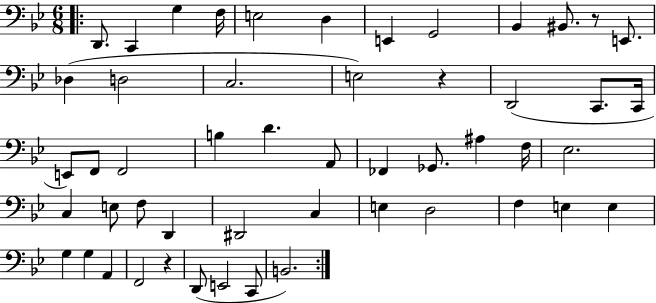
{
  \clef bass
  \numericTimeSignature
  \time 6/8
  \key bes \major
  \repeat volta 2 { \bar ".|:" d,8. c,4 g4 f16 | e2 d4 | e,4 g,2 | bes,4 bis,8. r8 e,8. | \break des4( d2 | c2. | e2) r4 | d,2( c,8. c,16 | \break e,8) f,8 f,2 | b4 d'4. a,8 | fes,4 ges,8. ais4 f16 | ees2. | \break c4 e8 f8 d,4 | dis,2 c4 | e4 d2 | f4 e4 e4 | \break g4 g4 a,4 | f,2 r4 | d,8( e,2 c,8 | b,2.) | \break }
}